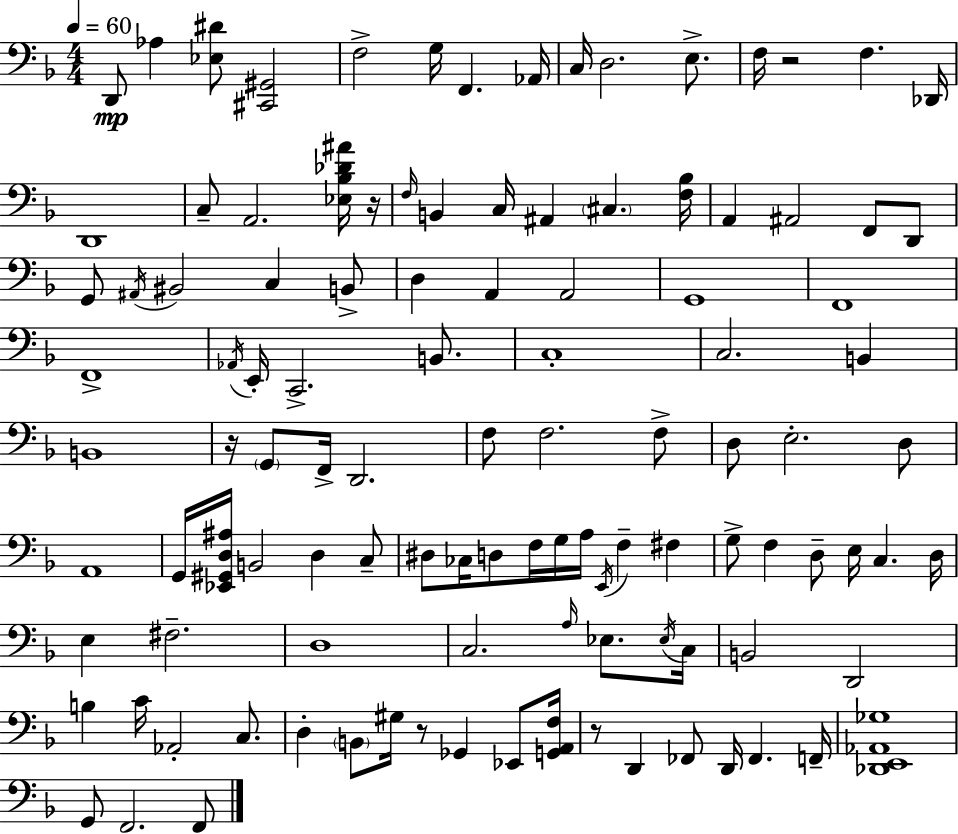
D2/e Ab3/q [Eb3,D#4]/e [C#2,G#2]/h F3/h G3/s F2/q. Ab2/s C3/s D3/h. E3/e. F3/s R/h F3/q. Db2/s D2/w C3/e A2/h. [Eb3,Bb3,Db4,A#4]/s R/s {F3/s} B2/q C3/s A#2/q C#3/q. [F3,Bb3]/s A2/q A#2/h F2/e D2/e G2/e {A#2/s} B#2/h C3/q B2/e D3/q A2/q A2/h G2/w F2/w F2/w {Ab2/s} E2/s C2/h. B2/e. C3/w C3/h. B2/q B2/w R/s G2/e F2/s D2/h. F3/e F3/h. F3/e D3/e E3/h. D3/e A2/w G2/s [Eb2,G#2,D3,A#3]/s B2/h D3/q C3/e D#3/e Cb3/s D3/e F3/s G3/s A3/s {E2/s} F3/q F#3/q G3/e F3/q D3/e E3/s C3/q. D3/s E3/q F#3/h. D3/w C3/h. {A3/s} Eb3/e. {Eb3/s} C3/s B2/h D2/h B3/q C4/s Ab2/h C3/e. D3/q B2/e G#3/s R/e Gb2/q Eb2/e [G2,A2,F3]/s R/e D2/q Fb2/e D2/s Fb2/q. F2/s [Db2,E2,Ab2,Gb3]/w G2/e F2/h. F2/e